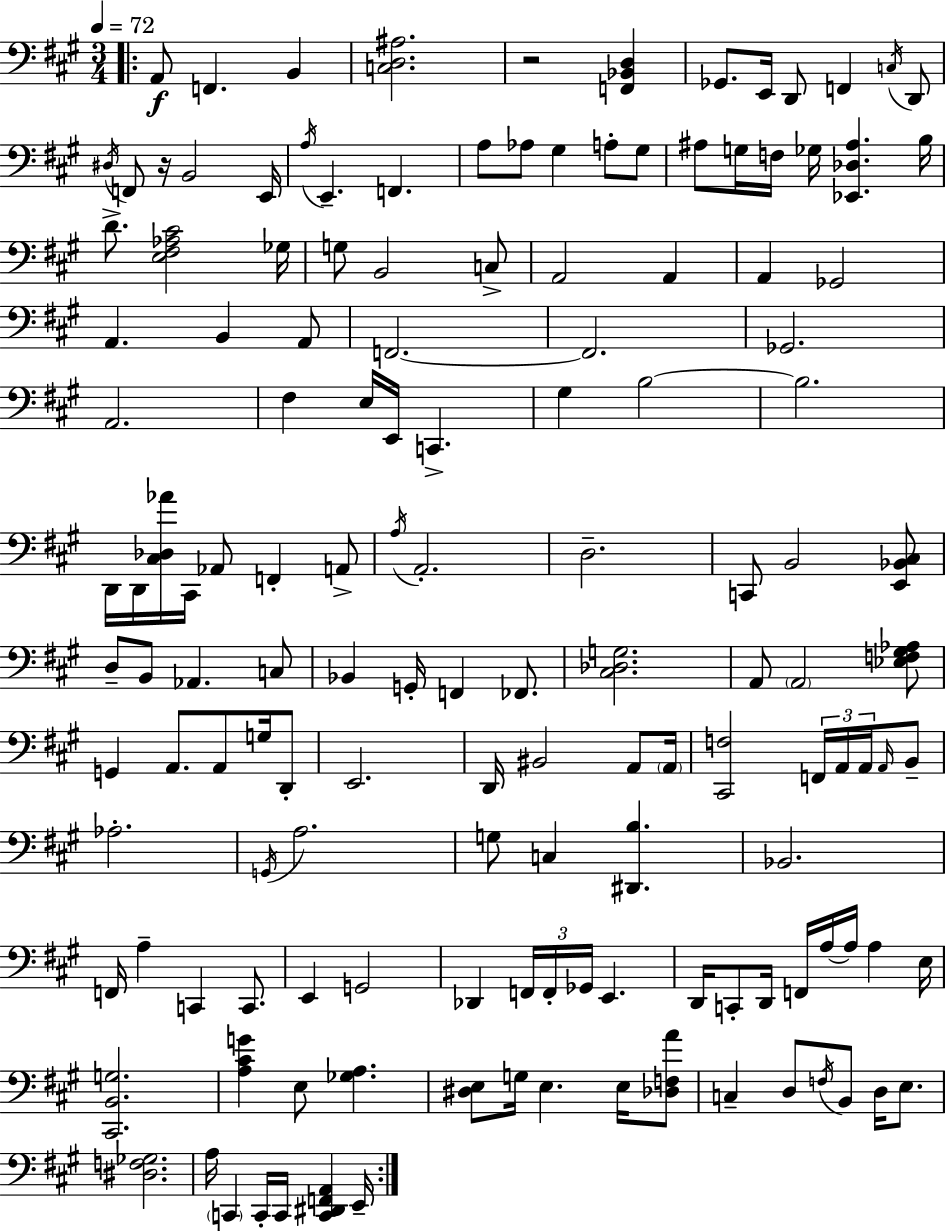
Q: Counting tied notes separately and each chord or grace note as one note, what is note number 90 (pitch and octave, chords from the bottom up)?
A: F2